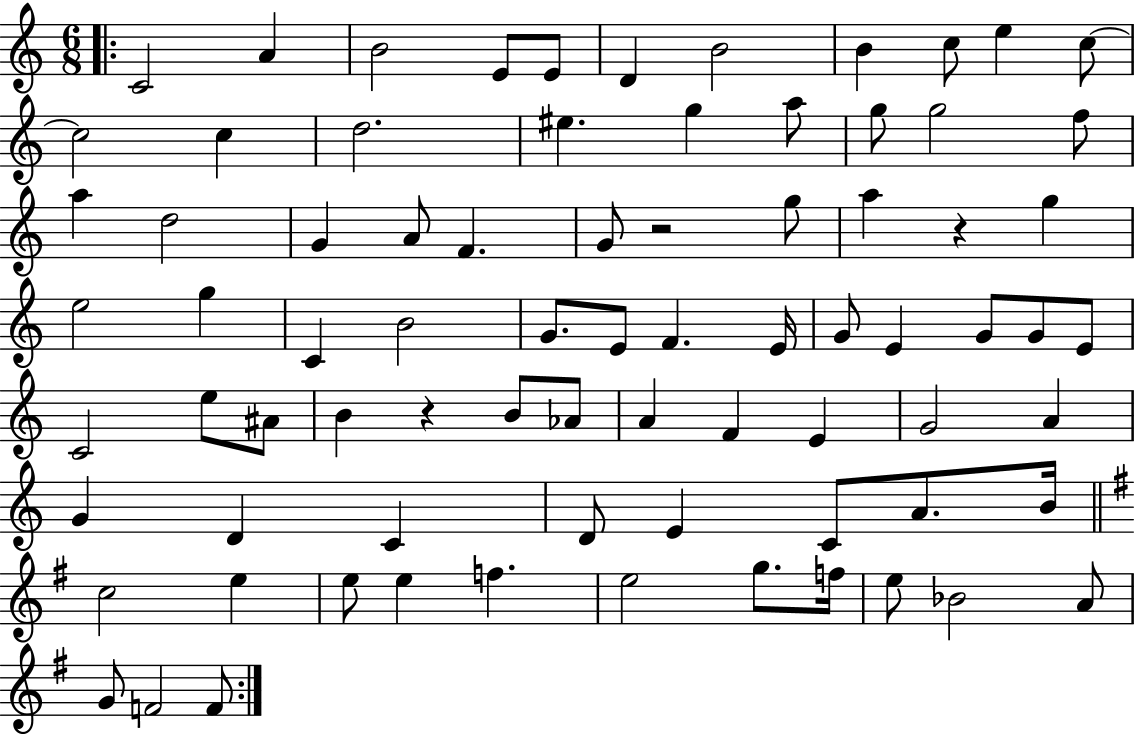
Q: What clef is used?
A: treble